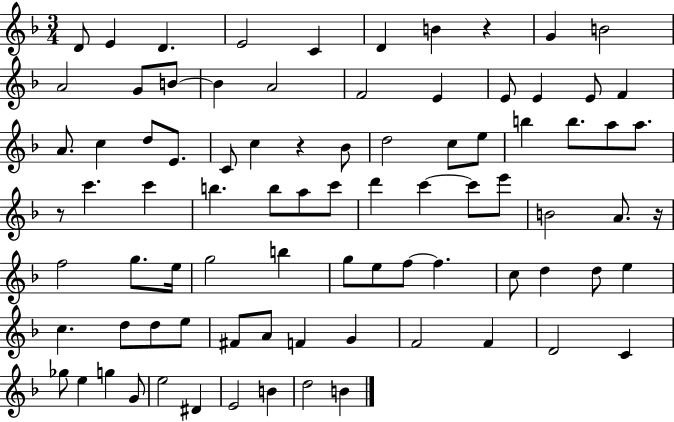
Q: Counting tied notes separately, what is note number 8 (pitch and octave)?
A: G4